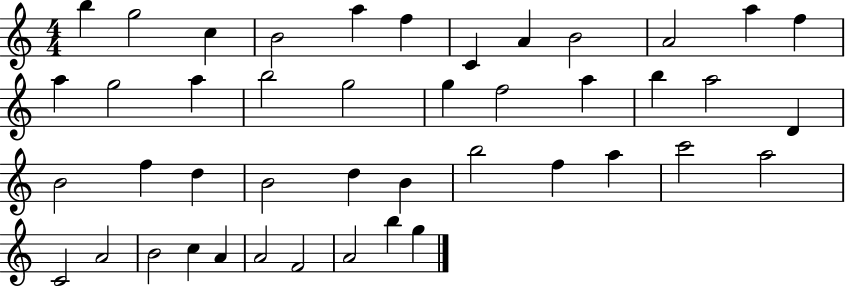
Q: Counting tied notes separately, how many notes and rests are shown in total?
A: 44